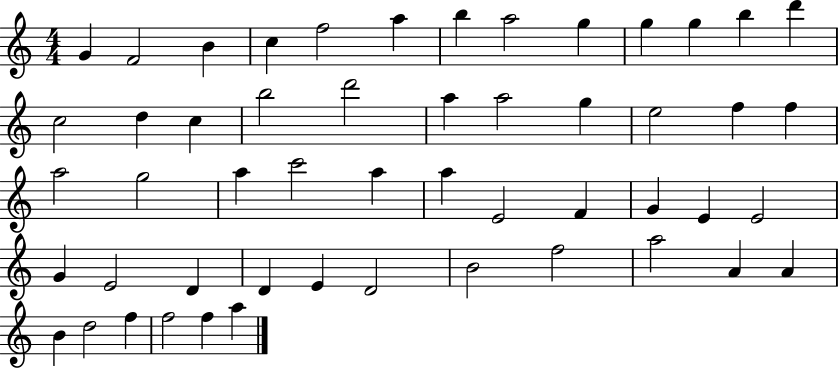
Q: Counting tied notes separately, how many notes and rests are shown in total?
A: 52